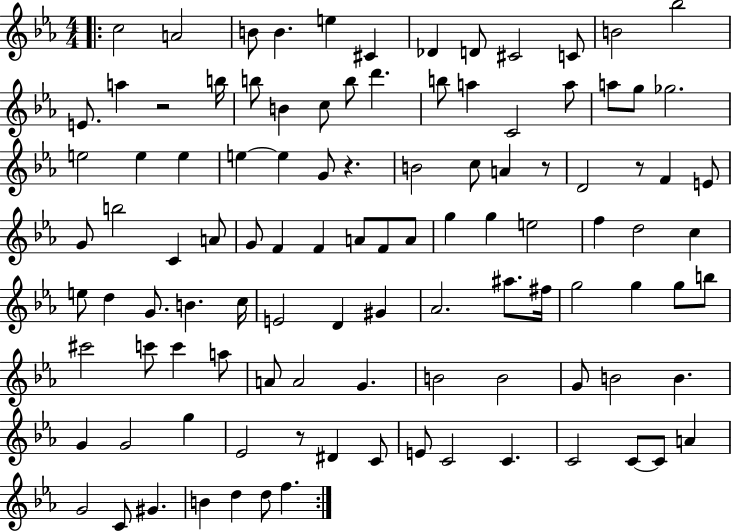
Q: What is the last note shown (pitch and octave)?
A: F5